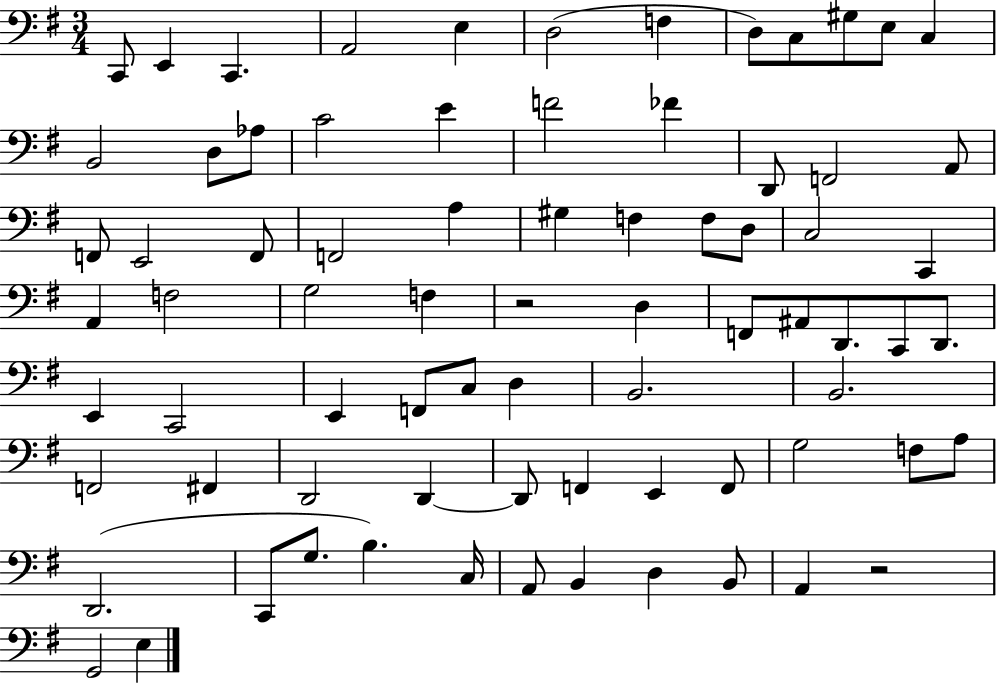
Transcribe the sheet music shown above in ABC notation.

X:1
T:
M:3/4
L:1/8
K:G clef=bass
C,, E,,2 C,,3 | A,,4 E,2 | (D,4 =F,2 | D,) C, ^G, E, C,2 |
B,,4 D, _A, | C4 E2 | =F4 _F2 | D,, =F,,4 A,, |
=F,, E,,4 =F,, | =F,,4 A,2 | ^G,2 =F,2 =F, D, | C,4 C,,2 |
A,,2 =F,4 | G,4 =F,2 | z4 D,2 | =F,, ^A,, D,,3/2 C,, D,,3/2 |
E,,2 C,,4 | E,,2 =F,, C, D,2 | B,,6 | B,,6 |
=F,,4 ^F,,2 | D,,4 D,,2- | D,, =F,,2 E,,2 =F,, | G,4 =F, A, |
(D,,6 | C,, G,3/2 B,3) C,/2 | A,, B,,2 D,2 B,, | A,,2 z4 |
G,,4 E,2 |]